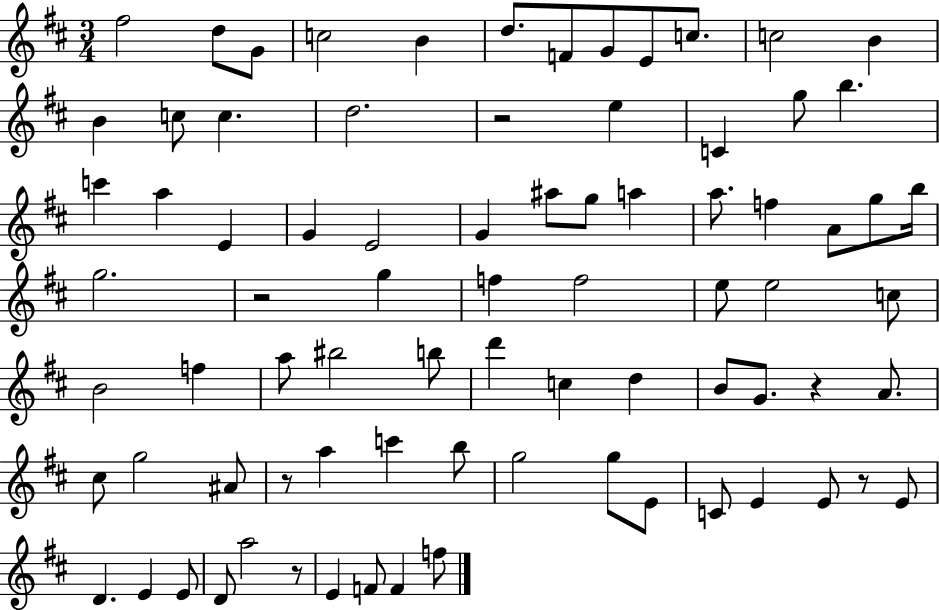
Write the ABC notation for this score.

X:1
T:
M:3/4
L:1/8
K:D
f4 d G | =c4 B2 | d3/2 =F G E =c3/2 | =c4 B2 |
B2 =c =c3 | d6 | z4 e2 | =C2 g b3 |
=c'2 a2 E2 | G2 E4 | G2 ^a g =a2 | a3/2 =f2 A g b/2 |
g6 | z4 g2 | =f2 =f4 | e e4 =c |
B4 =f2 | a ^b4 =b | d'2 =c2 d2 | B G3/2 z2 A3/2 |
c g4 ^A | z a2 =c'2 b | g4 g E | =C E2 E z E |
D3 E2 E | D a4 z | E2 =F =F2 =f |]